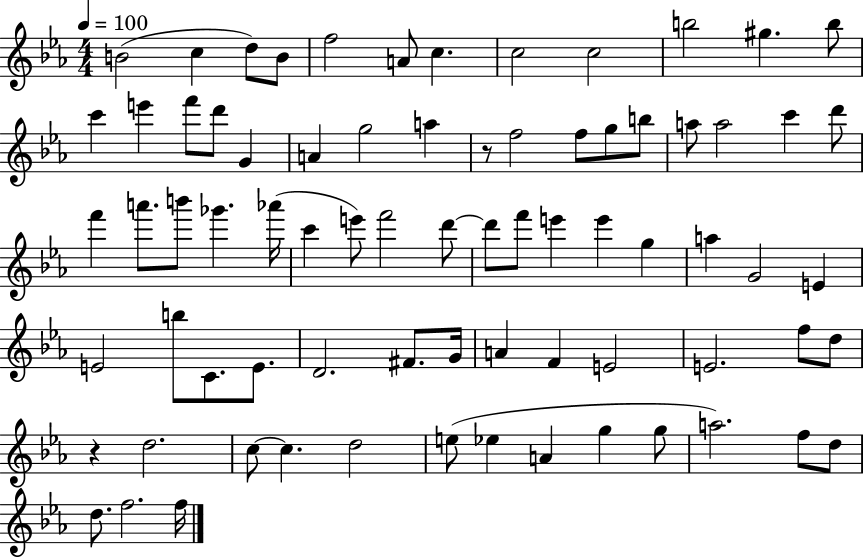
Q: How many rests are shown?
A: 2